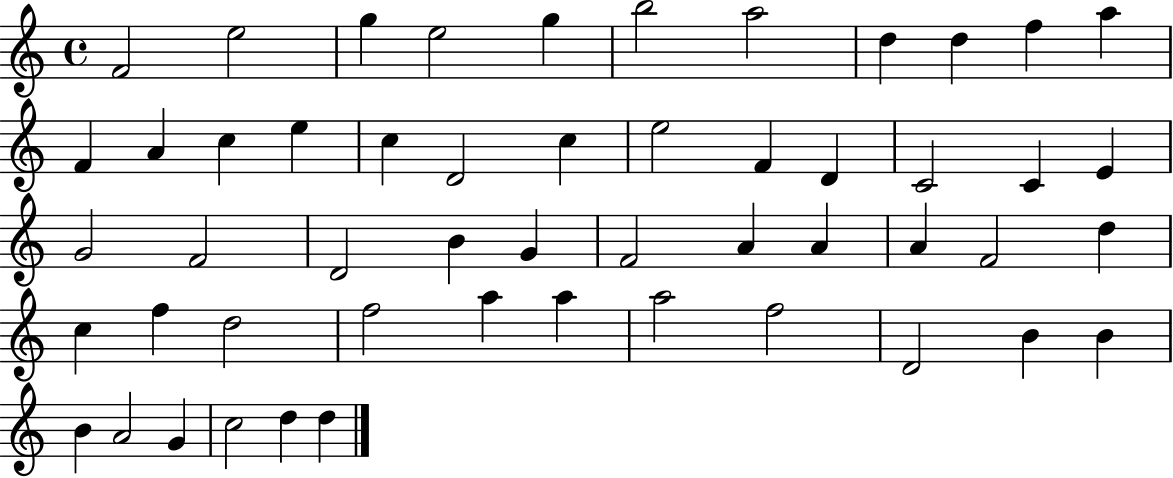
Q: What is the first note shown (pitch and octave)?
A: F4